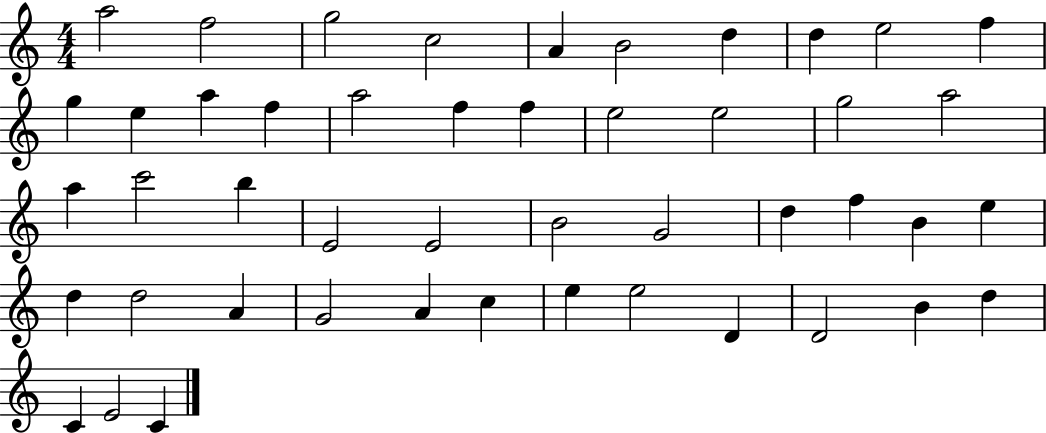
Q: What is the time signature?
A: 4/4